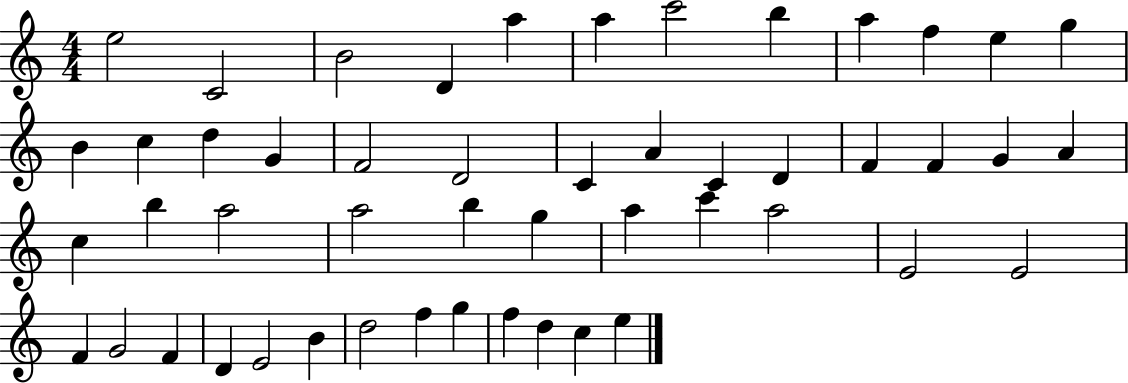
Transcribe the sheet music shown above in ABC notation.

X:1
T:
M:4/4
L:1/8
K:C
e4 C4 | B4 D2 a2 | a2 c'4 b2 | a2 f2 e2 g2 |
B2 c2 d2 G2 | F4 D4 | C2 A2 C2 D2 | F2 F2 G2 A2 |
c2 b2 a4 | a4 b2 g2 | a2 c'2 a4 | E4 E4 |
F2 G4 F2 | D2 E4 B2 | d4 f2 g2 | f2 d2 c2 e2 |]